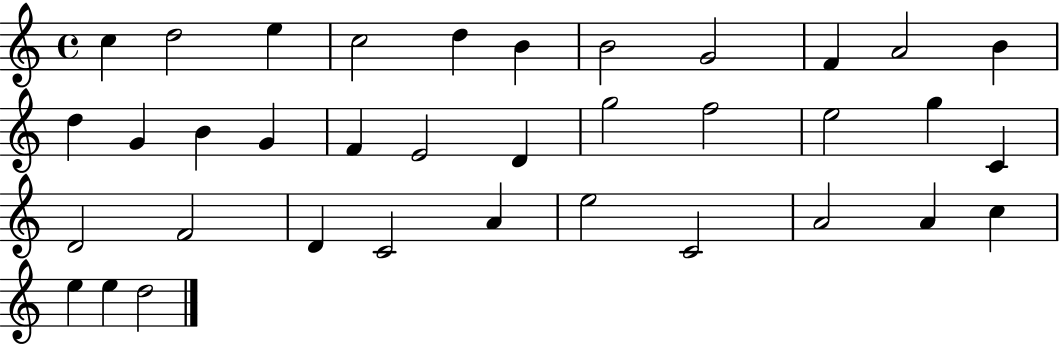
C5/q D5/h E5/q C5/h D5/q B4/q B4/h G4/h F4/q A4/h B4/q D5/q G4/q B4/q G4/q F4/q E4/h D4/q G5/h F5/h E5/h G5/q C4/q D4/h F4/h D4/q C4/h A4/q E5/h C4/h A4/h A4/q C5/q E5/q E5/q D5/h